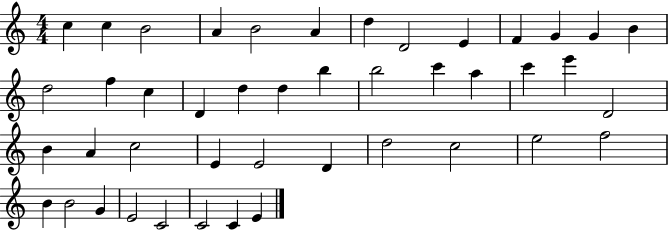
C5/q C5/q B4/h A4/q B4/h A4/q D5/q D4/h E4/q F4/q G4/q G4/q B4/q D5/h F5/q C5/q D4/q D5/q D5/q B5/q B5/h C6/q A5/q C6/q E6/q D4/h B4/q A4/q C5/h E4/q E4/h D4/q D5/h C5/h E5/h F5/h B4/q B4/h G4/q E4/h C4/h C4/h C4/q E4/q